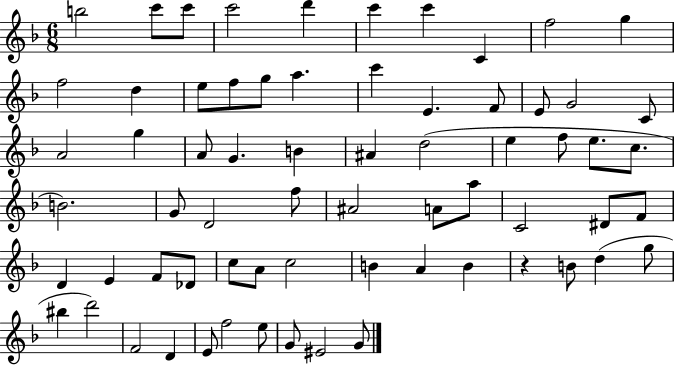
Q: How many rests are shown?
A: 1